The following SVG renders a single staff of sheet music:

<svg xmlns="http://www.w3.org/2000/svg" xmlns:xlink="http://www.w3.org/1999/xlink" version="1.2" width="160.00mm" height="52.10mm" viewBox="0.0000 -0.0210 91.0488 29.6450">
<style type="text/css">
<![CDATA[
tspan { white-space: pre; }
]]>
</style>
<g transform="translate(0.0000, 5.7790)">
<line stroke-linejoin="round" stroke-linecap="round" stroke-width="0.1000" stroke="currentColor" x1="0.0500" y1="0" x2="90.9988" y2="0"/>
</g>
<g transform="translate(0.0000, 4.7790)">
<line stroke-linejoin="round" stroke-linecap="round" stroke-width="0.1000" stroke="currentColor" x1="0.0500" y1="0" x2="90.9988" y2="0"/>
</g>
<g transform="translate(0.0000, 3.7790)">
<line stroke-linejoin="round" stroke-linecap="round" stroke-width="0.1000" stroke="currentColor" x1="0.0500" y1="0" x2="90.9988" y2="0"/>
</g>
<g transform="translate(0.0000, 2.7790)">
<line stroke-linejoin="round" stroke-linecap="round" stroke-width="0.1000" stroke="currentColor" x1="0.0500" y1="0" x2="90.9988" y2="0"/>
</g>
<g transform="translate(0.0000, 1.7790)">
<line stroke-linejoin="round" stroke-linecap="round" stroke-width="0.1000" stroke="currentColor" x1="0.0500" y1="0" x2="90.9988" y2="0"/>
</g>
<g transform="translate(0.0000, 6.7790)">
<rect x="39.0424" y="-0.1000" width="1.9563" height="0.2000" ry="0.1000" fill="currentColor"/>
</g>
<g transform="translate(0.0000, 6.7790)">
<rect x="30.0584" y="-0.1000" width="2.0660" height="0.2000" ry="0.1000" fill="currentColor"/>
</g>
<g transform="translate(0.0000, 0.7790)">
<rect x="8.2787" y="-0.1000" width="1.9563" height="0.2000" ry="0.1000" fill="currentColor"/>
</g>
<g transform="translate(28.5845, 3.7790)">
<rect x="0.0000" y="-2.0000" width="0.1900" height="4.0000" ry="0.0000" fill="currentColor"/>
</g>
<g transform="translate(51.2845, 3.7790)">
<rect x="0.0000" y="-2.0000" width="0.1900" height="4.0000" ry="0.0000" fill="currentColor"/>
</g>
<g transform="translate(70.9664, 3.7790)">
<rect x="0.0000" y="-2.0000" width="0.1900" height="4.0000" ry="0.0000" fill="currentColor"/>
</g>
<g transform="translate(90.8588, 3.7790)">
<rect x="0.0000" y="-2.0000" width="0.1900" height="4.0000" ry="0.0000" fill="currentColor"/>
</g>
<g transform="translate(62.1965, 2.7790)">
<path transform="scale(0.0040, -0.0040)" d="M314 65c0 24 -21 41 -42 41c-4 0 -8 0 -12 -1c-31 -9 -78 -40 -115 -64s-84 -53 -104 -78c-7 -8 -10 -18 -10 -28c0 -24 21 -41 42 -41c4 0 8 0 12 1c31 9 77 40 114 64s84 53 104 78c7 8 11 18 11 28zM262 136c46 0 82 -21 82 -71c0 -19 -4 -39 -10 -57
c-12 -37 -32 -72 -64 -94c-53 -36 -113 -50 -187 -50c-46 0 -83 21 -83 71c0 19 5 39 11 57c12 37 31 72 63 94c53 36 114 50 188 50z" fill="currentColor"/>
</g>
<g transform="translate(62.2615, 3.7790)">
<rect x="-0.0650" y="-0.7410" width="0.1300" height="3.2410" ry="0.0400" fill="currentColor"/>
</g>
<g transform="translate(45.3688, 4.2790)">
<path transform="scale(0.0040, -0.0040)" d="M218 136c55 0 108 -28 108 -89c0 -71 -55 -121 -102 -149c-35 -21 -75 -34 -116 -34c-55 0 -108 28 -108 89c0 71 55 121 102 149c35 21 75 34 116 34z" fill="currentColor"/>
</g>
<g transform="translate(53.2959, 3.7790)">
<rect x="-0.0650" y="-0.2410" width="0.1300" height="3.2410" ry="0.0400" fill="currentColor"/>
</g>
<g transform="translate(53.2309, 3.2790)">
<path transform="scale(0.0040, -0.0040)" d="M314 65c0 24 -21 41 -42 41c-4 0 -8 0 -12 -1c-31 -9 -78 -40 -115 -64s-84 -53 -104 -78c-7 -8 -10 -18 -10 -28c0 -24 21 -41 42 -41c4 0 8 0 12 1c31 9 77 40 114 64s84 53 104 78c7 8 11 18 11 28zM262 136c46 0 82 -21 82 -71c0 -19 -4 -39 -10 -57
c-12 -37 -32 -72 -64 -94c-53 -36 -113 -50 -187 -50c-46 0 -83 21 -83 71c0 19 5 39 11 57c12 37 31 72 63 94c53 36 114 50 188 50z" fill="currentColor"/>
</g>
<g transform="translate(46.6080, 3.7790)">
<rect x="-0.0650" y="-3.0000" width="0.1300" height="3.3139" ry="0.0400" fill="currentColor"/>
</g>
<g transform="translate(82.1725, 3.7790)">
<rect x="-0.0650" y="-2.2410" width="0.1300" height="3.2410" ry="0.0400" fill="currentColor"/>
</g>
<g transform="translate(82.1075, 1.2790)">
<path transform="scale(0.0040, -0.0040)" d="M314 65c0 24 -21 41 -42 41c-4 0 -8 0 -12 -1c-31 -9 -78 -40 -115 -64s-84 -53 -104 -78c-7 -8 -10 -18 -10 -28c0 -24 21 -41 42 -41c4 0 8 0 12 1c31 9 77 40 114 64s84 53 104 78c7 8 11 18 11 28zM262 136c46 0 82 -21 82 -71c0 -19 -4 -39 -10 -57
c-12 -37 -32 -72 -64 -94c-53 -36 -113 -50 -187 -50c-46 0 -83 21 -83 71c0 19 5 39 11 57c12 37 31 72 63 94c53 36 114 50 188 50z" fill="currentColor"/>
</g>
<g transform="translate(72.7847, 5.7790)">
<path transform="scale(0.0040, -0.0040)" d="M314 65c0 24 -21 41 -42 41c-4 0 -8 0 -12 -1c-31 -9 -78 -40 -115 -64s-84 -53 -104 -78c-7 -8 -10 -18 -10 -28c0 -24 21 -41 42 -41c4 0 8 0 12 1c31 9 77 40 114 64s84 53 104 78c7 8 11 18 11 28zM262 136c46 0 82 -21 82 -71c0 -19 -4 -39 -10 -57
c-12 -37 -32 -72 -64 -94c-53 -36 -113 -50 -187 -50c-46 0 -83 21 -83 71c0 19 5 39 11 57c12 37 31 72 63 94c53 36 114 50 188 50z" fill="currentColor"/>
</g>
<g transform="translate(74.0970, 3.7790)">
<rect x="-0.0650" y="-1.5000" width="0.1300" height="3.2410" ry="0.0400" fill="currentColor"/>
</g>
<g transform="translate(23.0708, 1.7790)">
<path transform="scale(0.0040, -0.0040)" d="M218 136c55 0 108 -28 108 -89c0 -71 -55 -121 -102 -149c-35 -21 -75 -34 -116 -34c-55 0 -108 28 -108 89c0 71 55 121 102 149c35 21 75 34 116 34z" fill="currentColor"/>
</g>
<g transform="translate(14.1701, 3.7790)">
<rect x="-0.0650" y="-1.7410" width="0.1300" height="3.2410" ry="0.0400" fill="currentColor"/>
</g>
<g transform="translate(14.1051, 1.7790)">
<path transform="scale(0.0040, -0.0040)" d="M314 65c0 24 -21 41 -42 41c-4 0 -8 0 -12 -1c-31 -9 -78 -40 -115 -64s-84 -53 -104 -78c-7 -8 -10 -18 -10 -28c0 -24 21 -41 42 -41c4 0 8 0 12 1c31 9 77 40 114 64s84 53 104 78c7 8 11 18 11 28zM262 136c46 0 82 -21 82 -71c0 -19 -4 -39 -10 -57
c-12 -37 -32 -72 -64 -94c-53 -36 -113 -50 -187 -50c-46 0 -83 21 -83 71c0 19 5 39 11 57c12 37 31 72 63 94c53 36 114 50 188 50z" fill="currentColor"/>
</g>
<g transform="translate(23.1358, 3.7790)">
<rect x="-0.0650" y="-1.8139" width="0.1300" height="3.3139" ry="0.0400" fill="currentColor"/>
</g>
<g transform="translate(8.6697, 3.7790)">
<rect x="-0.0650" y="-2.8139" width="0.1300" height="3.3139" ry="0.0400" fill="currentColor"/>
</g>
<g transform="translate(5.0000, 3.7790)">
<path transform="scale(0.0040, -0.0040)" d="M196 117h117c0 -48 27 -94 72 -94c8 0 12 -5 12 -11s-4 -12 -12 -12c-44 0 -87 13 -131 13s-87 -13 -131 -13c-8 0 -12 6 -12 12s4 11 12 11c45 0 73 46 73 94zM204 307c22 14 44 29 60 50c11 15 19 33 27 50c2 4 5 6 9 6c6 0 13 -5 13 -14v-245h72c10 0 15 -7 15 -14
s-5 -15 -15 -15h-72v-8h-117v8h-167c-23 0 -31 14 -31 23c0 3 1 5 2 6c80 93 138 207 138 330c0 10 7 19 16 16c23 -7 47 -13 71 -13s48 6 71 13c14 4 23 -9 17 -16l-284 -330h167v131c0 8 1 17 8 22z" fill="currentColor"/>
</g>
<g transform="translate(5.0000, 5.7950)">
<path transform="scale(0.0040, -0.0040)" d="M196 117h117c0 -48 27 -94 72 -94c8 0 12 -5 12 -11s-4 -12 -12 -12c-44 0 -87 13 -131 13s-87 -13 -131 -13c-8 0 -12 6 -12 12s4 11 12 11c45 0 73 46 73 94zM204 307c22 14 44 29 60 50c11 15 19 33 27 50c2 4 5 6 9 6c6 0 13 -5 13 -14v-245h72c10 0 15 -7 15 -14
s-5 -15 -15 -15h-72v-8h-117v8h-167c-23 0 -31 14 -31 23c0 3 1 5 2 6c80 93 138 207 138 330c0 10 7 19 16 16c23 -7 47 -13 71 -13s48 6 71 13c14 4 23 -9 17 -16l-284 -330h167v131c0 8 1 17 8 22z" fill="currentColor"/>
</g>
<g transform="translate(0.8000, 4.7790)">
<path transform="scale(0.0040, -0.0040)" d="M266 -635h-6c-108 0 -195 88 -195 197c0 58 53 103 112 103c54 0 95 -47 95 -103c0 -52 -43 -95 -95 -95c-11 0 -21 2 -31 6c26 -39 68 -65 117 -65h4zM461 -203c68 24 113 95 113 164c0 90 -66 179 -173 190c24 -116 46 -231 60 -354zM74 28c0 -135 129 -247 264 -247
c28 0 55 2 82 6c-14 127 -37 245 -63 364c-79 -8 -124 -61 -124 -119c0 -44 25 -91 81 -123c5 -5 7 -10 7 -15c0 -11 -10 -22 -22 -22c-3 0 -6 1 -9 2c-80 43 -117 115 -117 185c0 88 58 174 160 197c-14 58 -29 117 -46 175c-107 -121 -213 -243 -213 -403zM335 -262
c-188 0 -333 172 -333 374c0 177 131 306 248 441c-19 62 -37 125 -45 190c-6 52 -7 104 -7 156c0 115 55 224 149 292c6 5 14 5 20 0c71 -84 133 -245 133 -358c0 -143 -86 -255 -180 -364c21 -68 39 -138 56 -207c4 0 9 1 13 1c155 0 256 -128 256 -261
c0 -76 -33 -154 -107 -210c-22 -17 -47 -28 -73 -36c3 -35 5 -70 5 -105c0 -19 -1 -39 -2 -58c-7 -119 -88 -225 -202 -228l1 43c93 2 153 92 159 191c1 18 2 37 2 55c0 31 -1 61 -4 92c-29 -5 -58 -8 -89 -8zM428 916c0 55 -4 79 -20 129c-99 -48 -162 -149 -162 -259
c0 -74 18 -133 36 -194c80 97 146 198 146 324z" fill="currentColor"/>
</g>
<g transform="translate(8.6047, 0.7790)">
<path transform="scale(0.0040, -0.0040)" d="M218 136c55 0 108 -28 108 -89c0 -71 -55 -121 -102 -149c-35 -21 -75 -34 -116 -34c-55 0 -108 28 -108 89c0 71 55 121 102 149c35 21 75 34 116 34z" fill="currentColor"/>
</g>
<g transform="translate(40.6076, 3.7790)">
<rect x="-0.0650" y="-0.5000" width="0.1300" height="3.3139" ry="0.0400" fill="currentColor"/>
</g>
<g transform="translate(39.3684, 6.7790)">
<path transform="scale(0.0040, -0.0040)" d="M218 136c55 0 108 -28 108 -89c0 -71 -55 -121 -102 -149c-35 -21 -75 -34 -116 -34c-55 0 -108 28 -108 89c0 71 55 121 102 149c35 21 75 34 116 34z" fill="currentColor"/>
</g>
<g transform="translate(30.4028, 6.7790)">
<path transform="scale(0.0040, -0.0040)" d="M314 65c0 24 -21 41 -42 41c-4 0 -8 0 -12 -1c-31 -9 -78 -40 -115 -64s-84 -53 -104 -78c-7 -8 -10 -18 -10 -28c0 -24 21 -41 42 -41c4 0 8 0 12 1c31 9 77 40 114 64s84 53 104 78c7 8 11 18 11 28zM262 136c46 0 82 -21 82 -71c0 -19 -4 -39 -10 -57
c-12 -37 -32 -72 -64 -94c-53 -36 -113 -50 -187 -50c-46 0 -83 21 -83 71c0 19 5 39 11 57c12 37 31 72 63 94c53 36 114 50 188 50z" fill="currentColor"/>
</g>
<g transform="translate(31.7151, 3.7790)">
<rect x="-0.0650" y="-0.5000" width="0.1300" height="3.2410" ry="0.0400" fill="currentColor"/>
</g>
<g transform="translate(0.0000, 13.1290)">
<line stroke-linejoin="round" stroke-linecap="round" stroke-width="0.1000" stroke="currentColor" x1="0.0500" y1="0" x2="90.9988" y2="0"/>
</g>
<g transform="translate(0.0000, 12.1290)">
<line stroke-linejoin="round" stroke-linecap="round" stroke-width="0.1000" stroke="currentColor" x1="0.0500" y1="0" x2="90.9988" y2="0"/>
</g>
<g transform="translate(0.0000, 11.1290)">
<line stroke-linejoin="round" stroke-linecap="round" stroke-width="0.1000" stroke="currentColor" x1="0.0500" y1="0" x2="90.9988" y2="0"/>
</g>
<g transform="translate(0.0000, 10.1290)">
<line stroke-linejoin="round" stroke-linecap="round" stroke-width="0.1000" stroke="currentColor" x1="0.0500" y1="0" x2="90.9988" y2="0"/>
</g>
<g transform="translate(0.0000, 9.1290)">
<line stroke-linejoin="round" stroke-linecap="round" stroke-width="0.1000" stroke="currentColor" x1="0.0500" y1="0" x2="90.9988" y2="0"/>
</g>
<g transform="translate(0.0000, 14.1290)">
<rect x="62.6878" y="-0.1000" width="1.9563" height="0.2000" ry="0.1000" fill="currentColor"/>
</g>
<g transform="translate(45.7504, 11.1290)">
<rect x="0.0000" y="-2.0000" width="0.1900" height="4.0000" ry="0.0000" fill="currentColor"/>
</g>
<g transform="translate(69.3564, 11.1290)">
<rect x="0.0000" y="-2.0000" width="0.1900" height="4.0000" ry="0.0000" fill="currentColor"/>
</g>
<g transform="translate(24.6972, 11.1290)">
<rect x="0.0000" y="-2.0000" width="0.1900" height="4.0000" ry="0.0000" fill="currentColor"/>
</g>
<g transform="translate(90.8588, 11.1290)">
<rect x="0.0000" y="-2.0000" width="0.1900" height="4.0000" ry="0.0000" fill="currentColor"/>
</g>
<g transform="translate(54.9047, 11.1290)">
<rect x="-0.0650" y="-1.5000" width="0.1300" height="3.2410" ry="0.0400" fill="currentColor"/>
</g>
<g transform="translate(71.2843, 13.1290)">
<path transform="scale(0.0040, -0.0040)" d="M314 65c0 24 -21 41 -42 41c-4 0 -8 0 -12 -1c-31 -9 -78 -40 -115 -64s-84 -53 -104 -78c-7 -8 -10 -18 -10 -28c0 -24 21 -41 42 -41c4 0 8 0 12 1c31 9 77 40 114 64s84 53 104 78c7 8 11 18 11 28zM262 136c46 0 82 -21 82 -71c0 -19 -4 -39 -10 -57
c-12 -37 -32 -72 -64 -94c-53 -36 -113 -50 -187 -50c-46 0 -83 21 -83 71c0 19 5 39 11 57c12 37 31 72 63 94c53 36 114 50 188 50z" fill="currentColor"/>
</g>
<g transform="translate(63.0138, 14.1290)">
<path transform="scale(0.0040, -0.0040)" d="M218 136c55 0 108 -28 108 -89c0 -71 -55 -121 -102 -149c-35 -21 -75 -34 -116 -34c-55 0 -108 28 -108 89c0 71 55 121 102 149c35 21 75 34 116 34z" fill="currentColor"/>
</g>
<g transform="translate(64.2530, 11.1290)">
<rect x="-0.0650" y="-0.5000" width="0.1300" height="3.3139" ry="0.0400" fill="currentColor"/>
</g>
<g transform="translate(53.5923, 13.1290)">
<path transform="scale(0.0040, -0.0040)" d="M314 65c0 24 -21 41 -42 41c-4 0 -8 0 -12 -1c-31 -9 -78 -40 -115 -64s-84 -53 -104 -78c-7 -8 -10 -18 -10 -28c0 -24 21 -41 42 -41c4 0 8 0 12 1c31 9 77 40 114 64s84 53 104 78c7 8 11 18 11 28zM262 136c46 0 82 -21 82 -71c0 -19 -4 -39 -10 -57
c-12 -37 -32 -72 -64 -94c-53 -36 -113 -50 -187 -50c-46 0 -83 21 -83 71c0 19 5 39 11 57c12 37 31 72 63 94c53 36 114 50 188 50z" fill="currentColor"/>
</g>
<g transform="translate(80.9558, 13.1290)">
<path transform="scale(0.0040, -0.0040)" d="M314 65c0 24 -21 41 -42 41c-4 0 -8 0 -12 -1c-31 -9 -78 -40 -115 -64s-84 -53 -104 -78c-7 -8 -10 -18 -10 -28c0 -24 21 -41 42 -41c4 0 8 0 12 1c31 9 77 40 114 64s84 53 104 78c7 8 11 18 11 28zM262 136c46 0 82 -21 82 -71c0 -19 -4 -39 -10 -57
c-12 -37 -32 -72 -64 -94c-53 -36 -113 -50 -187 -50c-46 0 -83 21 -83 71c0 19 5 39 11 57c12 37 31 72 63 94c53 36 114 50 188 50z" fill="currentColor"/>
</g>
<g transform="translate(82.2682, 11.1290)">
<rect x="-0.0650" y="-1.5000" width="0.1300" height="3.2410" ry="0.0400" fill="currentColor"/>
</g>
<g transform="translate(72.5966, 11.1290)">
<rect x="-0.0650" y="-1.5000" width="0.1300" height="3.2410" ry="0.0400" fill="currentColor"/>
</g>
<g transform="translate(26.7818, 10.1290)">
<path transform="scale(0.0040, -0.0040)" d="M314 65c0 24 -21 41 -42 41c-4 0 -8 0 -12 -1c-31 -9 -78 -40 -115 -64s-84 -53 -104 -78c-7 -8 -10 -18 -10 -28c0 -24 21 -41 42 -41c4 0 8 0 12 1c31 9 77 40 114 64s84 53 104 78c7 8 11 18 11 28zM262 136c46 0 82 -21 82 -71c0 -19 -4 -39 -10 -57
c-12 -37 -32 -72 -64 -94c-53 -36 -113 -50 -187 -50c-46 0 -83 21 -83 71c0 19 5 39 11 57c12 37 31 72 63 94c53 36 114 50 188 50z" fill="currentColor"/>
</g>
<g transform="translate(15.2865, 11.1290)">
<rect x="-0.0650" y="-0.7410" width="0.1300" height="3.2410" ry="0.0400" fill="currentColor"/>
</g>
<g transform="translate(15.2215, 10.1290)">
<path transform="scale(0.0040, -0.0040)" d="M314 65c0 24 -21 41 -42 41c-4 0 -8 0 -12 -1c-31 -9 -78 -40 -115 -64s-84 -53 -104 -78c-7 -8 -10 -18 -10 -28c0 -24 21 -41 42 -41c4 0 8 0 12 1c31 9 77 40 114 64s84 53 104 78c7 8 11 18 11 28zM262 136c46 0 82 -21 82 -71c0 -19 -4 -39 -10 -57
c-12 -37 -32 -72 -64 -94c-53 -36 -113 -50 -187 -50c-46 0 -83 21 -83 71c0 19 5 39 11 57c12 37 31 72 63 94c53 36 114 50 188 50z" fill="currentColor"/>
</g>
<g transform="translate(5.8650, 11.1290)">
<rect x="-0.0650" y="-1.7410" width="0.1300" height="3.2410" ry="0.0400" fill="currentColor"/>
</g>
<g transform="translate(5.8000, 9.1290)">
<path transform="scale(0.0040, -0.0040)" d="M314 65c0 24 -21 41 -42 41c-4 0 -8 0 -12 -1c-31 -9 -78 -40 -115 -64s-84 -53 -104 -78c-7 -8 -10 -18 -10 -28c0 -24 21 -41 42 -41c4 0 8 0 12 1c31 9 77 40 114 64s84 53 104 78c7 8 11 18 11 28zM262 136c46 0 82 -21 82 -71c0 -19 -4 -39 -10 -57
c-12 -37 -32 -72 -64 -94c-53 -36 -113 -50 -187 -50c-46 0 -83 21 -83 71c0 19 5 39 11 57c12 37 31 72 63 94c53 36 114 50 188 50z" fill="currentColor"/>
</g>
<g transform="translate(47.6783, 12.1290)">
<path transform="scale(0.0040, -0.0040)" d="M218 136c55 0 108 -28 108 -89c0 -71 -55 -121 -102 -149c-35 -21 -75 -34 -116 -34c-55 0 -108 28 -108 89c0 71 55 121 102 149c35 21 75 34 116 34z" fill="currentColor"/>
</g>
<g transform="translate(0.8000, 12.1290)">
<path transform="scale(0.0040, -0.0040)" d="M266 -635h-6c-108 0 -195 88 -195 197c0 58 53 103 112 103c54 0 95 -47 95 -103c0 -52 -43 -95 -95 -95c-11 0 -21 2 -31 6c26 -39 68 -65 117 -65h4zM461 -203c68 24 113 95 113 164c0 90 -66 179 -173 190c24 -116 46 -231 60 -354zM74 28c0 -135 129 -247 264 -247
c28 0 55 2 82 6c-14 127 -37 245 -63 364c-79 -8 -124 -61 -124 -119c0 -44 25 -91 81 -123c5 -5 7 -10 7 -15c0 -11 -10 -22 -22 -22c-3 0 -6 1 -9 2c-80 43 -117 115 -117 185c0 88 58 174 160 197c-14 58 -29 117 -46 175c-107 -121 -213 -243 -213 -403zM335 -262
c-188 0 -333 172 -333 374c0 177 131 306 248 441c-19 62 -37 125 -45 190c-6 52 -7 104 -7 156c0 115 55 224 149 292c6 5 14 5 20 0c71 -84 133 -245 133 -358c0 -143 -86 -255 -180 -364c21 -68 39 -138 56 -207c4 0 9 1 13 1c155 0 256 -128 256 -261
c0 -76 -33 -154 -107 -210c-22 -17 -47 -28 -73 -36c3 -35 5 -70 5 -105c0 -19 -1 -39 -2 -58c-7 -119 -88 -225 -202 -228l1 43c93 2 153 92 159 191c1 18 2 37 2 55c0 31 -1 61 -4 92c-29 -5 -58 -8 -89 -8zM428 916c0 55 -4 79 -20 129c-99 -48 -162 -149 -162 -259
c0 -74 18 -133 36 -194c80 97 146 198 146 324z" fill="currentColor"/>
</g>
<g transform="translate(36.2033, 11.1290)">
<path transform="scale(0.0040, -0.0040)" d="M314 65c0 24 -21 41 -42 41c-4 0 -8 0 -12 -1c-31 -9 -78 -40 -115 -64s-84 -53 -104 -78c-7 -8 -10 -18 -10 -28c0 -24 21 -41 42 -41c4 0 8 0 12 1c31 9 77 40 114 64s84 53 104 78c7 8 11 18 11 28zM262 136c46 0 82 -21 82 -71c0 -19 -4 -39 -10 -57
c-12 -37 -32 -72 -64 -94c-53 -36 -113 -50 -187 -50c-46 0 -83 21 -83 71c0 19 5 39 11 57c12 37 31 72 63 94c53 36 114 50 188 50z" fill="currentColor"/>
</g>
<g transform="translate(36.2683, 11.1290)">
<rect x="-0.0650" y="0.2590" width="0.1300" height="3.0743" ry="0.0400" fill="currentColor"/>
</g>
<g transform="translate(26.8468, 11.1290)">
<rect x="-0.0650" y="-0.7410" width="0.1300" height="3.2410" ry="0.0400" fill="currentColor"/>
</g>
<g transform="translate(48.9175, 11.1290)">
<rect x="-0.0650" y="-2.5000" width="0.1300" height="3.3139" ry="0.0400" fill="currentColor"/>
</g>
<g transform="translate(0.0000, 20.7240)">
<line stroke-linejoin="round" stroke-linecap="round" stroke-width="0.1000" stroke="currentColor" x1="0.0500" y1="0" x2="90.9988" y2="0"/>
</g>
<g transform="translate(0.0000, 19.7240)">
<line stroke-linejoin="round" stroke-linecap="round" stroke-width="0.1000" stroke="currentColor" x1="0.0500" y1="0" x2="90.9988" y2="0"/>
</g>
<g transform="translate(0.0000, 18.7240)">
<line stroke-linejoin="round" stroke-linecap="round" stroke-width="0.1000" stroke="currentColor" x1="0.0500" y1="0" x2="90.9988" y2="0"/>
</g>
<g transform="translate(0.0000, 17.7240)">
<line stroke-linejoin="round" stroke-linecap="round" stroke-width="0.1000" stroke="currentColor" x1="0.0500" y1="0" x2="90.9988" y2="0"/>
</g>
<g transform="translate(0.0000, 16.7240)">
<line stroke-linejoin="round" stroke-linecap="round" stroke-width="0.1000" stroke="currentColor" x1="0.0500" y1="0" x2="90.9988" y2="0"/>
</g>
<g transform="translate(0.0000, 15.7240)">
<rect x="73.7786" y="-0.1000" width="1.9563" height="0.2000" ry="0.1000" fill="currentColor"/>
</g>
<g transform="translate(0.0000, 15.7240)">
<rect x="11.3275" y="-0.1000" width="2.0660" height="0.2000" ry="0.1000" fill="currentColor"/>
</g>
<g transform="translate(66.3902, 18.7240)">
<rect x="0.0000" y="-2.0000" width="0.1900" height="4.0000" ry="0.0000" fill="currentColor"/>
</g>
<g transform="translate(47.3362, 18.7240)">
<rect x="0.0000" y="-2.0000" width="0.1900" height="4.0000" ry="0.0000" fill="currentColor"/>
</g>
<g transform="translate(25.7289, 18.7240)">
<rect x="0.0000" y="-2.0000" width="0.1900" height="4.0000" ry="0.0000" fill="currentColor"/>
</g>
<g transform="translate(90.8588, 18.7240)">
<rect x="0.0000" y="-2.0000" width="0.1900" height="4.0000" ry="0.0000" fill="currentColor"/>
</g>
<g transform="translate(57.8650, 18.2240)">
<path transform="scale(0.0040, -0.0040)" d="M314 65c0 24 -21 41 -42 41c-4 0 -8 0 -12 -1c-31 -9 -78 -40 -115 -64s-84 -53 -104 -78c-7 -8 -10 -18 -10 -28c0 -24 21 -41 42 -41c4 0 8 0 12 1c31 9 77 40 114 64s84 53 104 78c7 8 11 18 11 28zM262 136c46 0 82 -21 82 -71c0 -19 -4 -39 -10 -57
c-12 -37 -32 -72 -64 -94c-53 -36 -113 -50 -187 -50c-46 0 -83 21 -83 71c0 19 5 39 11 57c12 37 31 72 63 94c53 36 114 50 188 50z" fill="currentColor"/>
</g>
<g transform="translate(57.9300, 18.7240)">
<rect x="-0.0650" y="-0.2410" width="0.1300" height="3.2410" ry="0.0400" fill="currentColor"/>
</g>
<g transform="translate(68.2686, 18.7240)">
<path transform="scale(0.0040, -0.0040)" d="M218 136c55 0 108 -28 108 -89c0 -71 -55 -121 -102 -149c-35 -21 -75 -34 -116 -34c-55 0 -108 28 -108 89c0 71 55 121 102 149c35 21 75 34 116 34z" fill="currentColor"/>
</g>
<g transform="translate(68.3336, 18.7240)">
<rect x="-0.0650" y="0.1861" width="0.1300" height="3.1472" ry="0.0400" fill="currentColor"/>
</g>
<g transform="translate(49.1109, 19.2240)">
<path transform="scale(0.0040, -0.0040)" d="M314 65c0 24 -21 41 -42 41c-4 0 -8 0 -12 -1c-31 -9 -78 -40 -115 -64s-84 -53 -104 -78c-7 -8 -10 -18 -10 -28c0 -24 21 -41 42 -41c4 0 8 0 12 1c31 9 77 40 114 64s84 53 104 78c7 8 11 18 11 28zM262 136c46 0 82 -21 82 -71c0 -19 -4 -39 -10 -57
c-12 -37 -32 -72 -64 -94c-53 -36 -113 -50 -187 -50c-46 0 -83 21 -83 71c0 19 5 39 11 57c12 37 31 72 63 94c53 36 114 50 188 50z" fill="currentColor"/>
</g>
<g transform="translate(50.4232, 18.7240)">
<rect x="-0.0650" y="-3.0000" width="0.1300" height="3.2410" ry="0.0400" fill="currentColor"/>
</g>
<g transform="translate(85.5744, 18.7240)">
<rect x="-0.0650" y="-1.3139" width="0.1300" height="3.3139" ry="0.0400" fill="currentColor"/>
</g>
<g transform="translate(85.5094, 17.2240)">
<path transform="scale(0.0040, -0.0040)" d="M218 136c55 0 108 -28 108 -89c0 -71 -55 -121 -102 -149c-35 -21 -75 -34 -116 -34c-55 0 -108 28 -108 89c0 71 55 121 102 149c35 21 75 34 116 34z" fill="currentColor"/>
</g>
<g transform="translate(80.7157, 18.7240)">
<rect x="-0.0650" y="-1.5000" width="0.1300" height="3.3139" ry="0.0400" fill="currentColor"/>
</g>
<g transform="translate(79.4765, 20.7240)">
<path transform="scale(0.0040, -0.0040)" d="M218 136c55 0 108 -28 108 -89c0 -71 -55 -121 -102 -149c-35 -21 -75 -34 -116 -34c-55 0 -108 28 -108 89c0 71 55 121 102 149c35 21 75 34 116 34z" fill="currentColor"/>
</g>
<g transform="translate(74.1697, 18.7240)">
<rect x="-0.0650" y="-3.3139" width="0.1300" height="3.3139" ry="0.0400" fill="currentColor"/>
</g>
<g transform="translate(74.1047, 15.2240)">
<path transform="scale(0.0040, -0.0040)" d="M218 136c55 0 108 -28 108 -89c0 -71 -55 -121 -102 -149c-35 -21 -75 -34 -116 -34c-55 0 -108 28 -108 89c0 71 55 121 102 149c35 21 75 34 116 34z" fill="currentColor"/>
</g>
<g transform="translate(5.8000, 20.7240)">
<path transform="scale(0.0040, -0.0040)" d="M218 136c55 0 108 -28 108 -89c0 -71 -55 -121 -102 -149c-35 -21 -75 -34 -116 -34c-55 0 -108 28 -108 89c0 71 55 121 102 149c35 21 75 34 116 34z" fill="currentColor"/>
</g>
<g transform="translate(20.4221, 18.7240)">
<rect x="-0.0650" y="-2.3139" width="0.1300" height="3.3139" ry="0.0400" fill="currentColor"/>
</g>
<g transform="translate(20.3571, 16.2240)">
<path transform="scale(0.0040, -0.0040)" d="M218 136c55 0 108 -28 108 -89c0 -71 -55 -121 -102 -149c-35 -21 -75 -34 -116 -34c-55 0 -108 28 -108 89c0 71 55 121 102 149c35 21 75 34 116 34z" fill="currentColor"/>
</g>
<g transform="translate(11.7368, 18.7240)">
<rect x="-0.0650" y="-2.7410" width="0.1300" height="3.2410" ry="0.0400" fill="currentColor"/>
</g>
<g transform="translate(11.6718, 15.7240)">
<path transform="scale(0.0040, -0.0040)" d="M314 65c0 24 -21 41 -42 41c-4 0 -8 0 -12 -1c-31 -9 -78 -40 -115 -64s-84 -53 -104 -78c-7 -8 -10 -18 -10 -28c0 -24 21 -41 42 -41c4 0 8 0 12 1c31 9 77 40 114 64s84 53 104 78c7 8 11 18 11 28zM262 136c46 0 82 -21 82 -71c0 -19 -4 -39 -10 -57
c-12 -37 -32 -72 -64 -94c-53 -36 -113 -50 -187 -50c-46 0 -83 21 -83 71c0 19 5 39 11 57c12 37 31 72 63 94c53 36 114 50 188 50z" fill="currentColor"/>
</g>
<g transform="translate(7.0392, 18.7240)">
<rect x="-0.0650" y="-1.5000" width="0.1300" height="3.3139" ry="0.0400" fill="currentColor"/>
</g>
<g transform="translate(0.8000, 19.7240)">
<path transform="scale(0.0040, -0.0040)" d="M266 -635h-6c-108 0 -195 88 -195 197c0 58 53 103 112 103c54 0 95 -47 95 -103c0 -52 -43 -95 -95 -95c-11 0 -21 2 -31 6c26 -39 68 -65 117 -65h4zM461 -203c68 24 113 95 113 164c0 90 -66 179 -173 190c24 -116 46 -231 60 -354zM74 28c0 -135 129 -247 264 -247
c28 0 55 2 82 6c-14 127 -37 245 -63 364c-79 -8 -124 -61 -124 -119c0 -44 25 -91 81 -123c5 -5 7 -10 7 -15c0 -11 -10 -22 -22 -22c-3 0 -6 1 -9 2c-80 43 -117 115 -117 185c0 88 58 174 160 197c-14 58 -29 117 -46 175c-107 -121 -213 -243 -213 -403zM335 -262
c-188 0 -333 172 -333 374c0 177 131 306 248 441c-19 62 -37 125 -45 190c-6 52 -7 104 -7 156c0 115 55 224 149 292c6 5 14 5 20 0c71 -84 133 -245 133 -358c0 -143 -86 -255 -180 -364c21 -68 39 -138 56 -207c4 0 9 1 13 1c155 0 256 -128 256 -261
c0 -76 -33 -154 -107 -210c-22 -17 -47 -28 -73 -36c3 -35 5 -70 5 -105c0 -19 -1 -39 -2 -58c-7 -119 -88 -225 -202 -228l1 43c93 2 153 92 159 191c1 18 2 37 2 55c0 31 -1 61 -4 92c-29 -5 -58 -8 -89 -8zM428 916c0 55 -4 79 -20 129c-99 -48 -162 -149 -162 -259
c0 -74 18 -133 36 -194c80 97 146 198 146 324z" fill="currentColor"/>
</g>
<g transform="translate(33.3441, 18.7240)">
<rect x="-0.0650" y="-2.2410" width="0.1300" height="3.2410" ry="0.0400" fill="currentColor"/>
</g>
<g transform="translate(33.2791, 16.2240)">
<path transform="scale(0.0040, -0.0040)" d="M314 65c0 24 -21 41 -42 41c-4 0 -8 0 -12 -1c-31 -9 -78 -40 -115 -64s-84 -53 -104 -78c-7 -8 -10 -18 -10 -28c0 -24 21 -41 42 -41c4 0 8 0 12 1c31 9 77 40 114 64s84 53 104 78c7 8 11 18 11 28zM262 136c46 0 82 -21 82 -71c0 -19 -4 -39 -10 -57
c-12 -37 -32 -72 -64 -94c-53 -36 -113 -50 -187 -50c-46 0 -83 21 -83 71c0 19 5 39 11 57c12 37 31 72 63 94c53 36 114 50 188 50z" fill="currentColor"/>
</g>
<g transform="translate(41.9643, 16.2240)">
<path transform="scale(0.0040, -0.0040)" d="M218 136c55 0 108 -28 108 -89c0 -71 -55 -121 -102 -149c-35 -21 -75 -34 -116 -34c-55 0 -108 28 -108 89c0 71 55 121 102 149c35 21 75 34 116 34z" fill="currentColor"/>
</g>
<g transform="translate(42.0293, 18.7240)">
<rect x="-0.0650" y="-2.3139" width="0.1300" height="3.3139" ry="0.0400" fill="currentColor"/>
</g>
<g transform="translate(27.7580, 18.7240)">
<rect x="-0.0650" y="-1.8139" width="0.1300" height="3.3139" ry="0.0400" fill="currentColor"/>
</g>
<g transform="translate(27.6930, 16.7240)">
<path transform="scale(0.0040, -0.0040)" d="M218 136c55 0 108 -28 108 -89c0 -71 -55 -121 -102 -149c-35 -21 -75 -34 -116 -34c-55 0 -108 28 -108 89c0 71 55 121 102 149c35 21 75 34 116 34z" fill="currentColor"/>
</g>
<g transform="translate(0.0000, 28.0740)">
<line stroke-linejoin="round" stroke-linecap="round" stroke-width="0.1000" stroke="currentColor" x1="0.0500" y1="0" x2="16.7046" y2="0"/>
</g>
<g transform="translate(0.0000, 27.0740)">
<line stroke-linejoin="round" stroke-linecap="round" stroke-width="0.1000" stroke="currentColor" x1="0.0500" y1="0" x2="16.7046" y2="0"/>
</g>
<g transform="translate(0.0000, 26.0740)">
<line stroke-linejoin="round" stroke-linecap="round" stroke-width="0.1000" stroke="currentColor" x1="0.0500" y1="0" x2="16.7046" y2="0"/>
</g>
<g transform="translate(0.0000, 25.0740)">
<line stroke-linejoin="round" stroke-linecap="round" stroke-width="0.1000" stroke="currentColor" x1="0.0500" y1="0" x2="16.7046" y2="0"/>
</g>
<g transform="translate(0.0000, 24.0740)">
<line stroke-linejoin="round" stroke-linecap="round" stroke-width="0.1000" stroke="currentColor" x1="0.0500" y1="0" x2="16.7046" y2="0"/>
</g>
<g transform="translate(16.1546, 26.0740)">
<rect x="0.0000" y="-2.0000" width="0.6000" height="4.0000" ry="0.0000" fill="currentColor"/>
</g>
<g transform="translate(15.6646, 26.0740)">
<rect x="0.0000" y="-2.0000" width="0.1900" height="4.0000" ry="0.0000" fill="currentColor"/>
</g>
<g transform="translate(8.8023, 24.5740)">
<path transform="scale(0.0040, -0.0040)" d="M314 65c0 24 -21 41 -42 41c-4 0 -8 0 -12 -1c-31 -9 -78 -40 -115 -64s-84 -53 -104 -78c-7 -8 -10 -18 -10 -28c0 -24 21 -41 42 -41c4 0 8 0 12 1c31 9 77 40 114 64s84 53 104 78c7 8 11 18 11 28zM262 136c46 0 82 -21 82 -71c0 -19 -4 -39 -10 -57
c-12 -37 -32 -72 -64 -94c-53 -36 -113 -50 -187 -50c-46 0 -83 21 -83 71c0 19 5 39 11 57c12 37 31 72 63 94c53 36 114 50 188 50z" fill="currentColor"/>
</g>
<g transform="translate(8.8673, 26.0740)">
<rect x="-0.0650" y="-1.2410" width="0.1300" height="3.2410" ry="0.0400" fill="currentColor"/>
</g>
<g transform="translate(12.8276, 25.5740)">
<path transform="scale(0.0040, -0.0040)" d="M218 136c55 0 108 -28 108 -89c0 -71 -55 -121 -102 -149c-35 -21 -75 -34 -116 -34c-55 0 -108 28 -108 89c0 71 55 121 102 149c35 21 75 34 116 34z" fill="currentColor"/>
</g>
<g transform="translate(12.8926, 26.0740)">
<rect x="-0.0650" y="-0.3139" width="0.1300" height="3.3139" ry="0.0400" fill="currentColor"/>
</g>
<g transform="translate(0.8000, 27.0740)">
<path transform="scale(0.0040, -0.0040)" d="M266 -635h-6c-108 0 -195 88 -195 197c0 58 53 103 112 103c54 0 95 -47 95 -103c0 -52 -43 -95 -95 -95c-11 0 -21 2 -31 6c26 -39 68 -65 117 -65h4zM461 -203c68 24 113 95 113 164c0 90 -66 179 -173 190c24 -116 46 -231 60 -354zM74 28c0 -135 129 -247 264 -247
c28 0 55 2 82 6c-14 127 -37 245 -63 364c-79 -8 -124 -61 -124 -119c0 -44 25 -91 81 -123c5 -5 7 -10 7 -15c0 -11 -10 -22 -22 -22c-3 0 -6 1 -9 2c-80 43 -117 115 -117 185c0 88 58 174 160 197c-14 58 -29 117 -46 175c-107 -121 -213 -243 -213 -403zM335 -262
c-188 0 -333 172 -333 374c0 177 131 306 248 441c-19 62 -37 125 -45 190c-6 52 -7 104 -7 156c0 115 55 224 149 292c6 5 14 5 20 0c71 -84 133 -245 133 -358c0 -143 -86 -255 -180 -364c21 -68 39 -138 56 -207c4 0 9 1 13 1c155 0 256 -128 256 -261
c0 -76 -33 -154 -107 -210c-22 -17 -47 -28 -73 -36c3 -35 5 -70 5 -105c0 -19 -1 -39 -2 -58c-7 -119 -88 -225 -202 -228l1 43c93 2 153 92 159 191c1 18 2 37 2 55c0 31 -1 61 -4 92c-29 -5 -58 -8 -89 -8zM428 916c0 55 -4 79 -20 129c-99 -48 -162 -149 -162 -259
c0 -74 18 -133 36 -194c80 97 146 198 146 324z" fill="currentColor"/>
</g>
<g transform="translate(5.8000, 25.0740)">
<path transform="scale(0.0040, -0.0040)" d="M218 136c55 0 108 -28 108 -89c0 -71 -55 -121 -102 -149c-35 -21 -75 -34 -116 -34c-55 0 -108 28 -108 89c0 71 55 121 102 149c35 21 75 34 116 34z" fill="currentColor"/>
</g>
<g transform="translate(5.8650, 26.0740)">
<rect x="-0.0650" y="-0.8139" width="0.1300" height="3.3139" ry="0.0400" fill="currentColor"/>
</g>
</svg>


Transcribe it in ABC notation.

X:1
T:
M:4/4
L:1/8
K:C
a2 f4 f2 | C4 C2 A2 | c4 d4 | E4 g4 |
f4 d4 | d4 B4 | G2 E4 C2 | E4 E4 |
E2 a4 g2 | f2 g4 g2 | A4 c4 | B2 b2 E2 e2 |
d2 e4 c2 |]